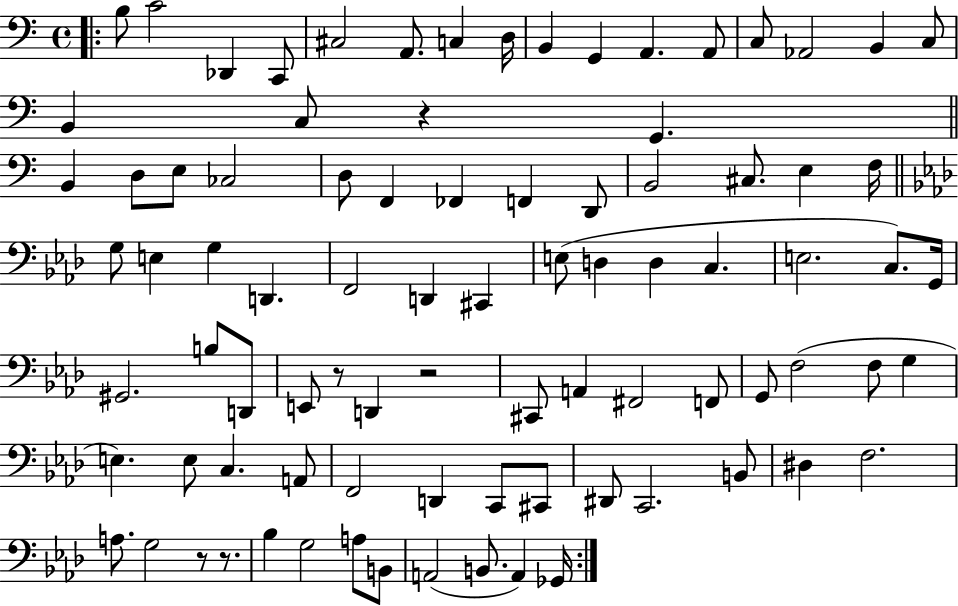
{
  \clef bass
  \time 4/4
  \defaultTimeSignature
  \key c \major
  \repeat volta 2 { \bar ".|:" b8 c'2 des,4 c,8 | cis2 a,8. c4 d16 | b,4 g,4 a,4. a,8 | c8 aes,2 b,4 c8 | \break b,4 c8 r4 g,4. | \bar "||" \break \key c \major b,4 d8 e8 ces2 | d8 f,4 fes,4 f,4 d,8 | b,2 cis8. e4 f16 | \bar "||" \break \key aes \major g8 e4 g4 d,4. | f,2 d,4 cis,4 | e8( d4 d4 c4. | e2. c8.) g,16 | \break gis,2. b8 d,8 | e,8 r8 d,4 r2 | cis,8 a,4 fis,2 f,8 | g,8 f2( f8 g4 | \break e4.) e8 c4. a,8 | f,2 d,4 c,8 cis,8 | dis,8 c,2. b,8 | dis4 f2. | \break a8. g2 r8 r8. | bes4 g2 a8 b,8 | a,2( b,8. a,4) ges,16 | }
}